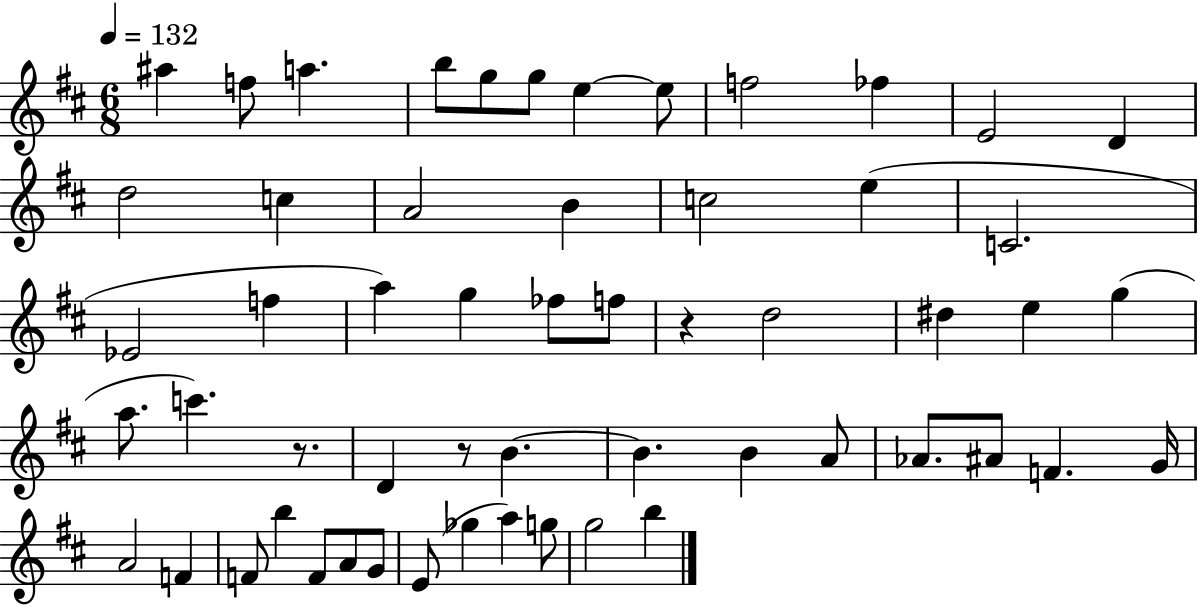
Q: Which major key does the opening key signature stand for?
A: D major